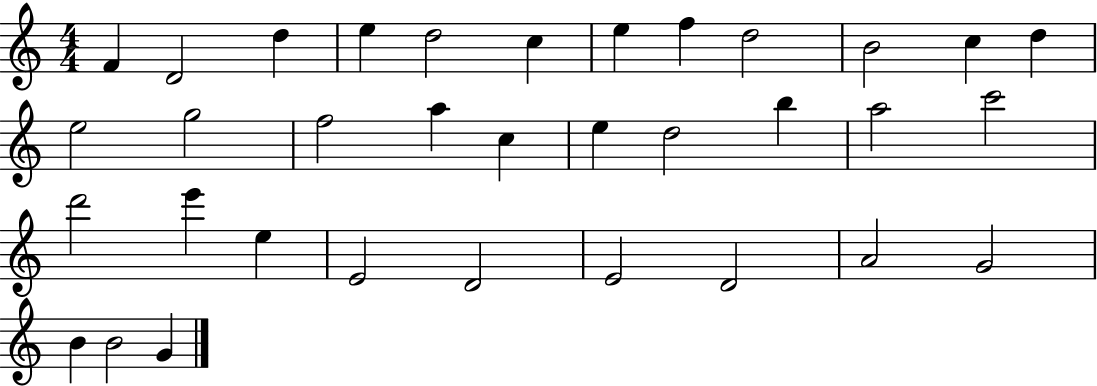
F4/q D4/h D5/q E5/q D5/h C5/q E5/q F5/q D5/h B4/h C5/q D5/q E5/h G5/h F5/h A5/q C5/q E5/q D5/h B5/q A5/h C6/h D6/h E6/q E5/q E4/h D4/h E4/h D4/h A4/h G4/h B4/q B4/h G4/q